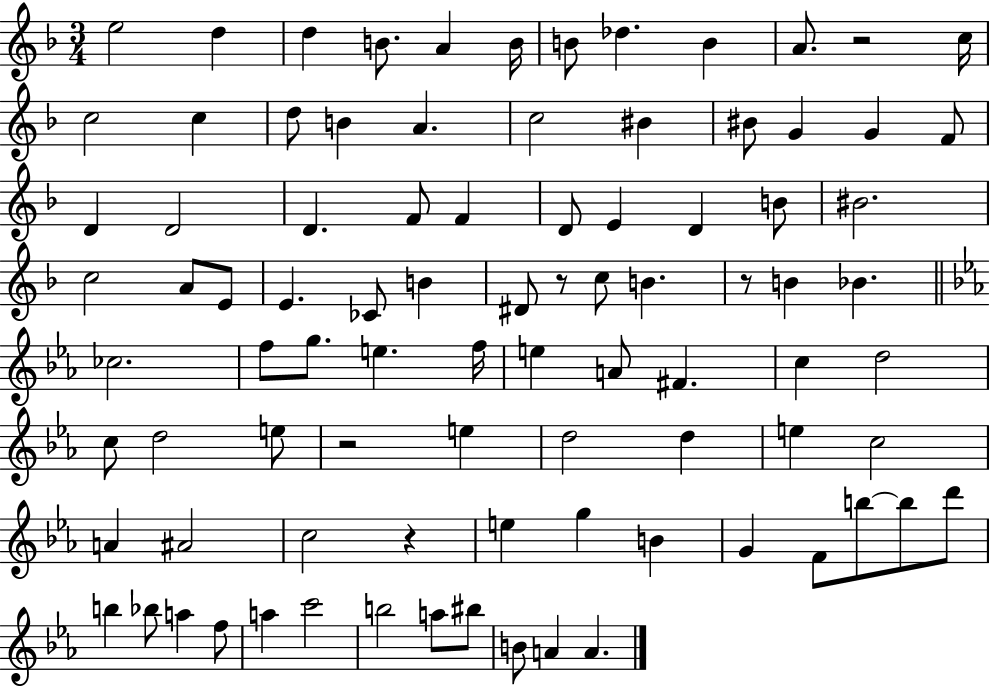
X:1
T:
M:3/4
L:1/8
K:F
e4 d2 | d2 =B3/2 A2 =B/2 | =B _d3 =B2 | A3/2 z4 c/2 |
c4 c2 | d =B2 A3 | c4 ^B2 | ^B G2 G2 F |
D2 D4 | D3 F F2 | D E2 D2 =B | ^B6 |
c4 A E | E3 _C =B2 | ^D z c =B3 | z =B2 _B3 ||
K:Eb
_c6 | f g3/2 =e3 f/2 | =e2 =A ^F3 | c2 d4 |
c d4 =e | z4 =e2 | d4 d2 | =e2 c4 |
=A2 ^A4 | c4 z2 | =e2 g2 =B2 | G2 F =b- =b d' |
=b2 _b =a2 f | =a2 c'4 | =b4 =a ^b | =B =A2 =A3 |]